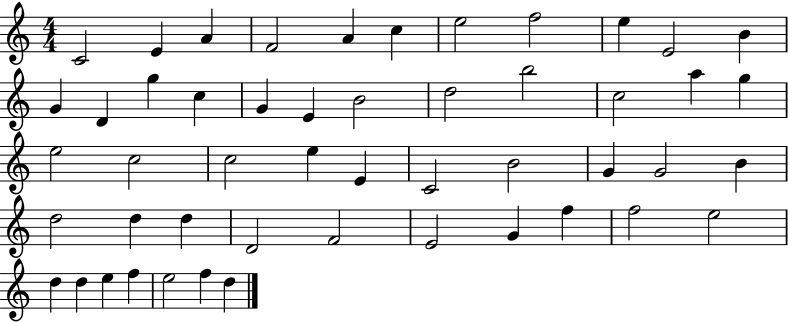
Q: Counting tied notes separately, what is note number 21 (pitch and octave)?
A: C5